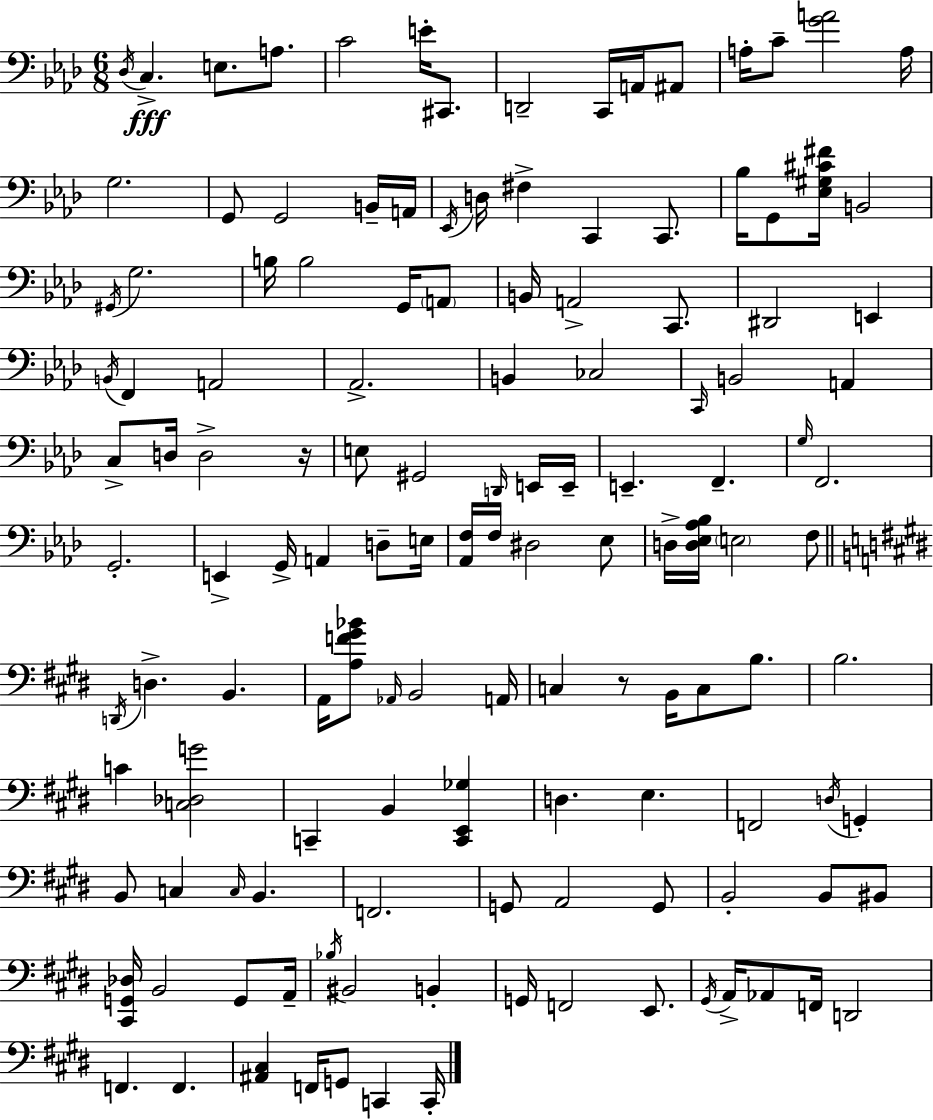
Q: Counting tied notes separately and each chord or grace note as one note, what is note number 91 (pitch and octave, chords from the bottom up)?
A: C2